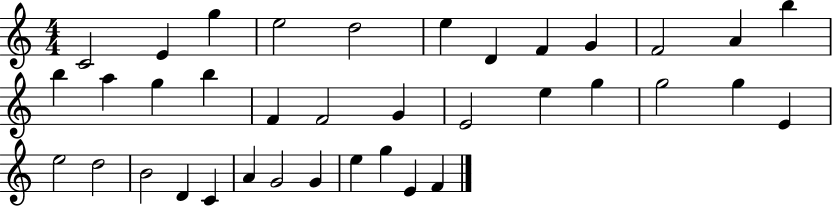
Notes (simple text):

C4/h E4/q G5/q E5/h D5/h E5/q D4/q F4/q G4/q F4/h A4/q B5/q B5/q A5/q G5/q B5/q F4/q F4/h G4/q E4/h E5/q G5/q G5/h G5/q E4/q E5/h D5/h B4/h D4/q C4/q A4/q G4/h G4/q E5/q G5/q E4/q F4/q